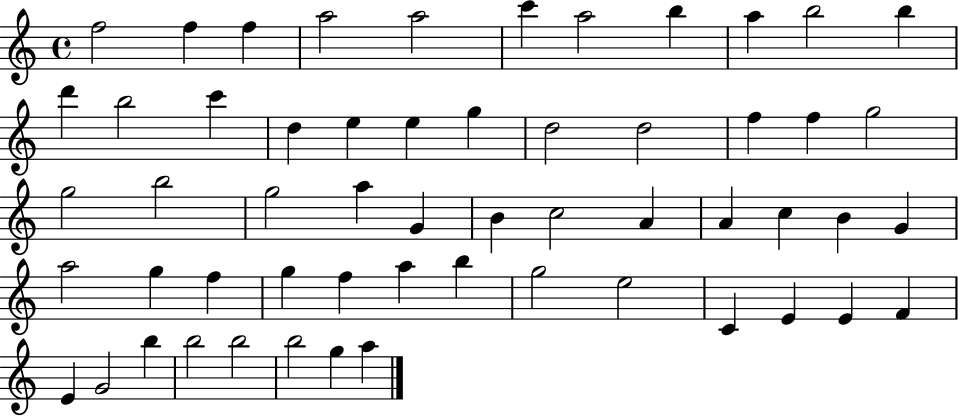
X:1
T:
M:C
L:1/8
K:C
f4 f2 f2 | a4 a4 | c'2 a4 b2 | a2 b4 b2 |
d'2 b4 c'2 | d2 e2 e2 g2 | d4 d4 | f2 f2 g4 |
g4 b4 | g4 a2 G2 | B2 c4 A2 | A2 c2 B2 G2 |
a4 g2 f2 | g2 f2 a2 b2 | g4 e4 | C2 E2 E2 F2 |
E2 G4 b2 | b4 b4 | b4 g2 a2 |]